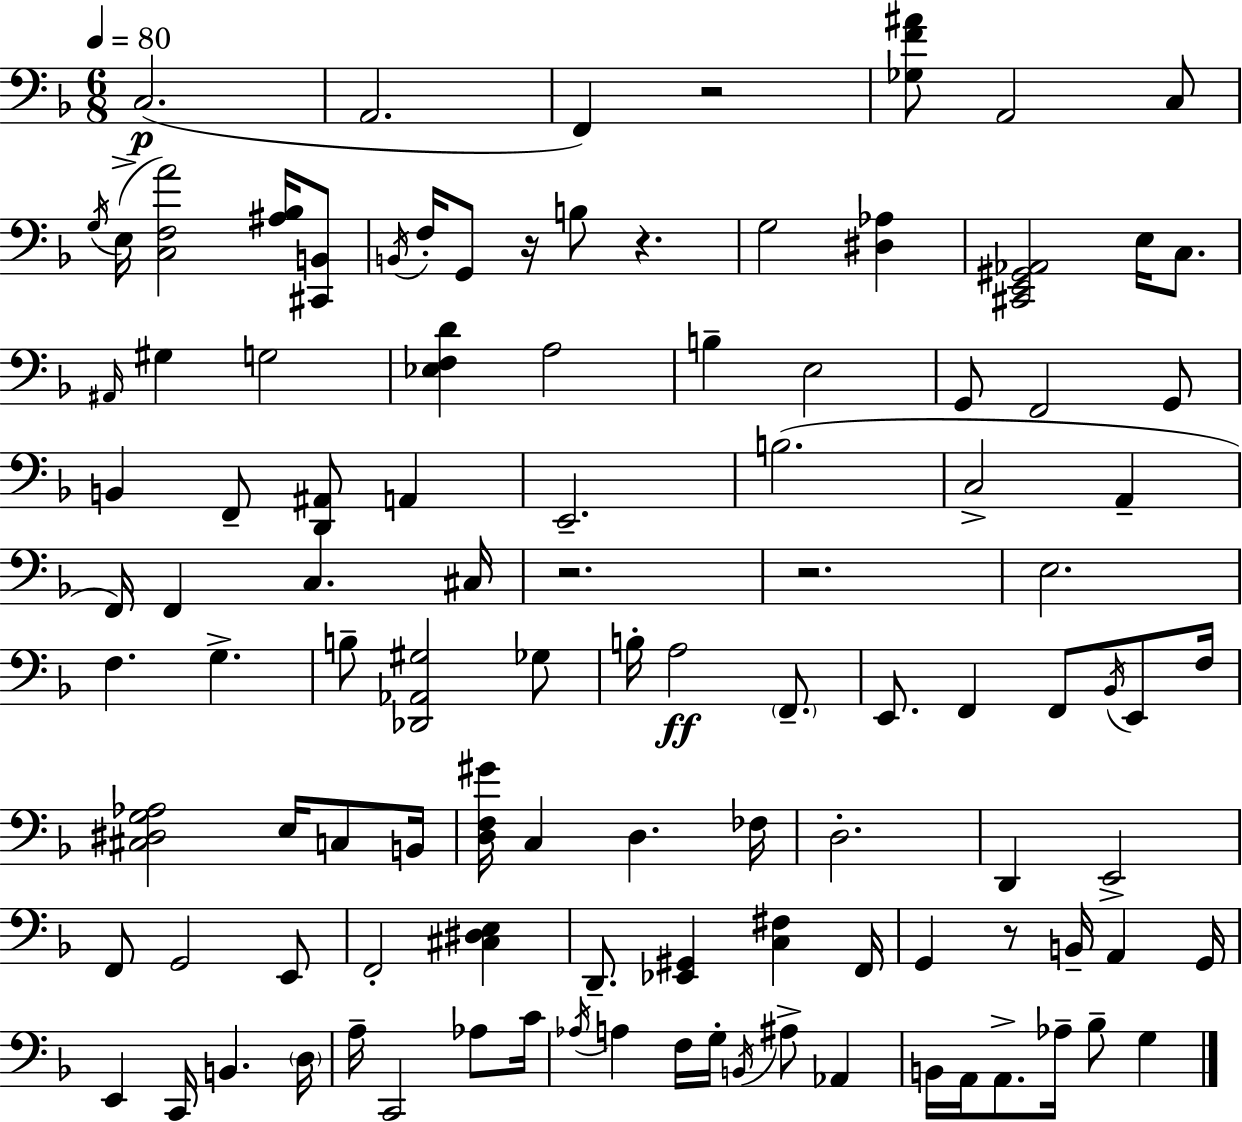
C3/h. A2/h. F2/q R/h [Gb3,F4,A#4]/e A2/h C3/e {G3/s} E3/s [C3,F3,A4]/h [A#3,Bb3]/s [C#2,B2]/e {B2/s} F3/s G2/e R/s B3/e R/q. G3/h [D#3,Ab3]/q [C#2,E2,G#2,Ab2]/h E3/s C3/e. {A#2/s} G#3/q G3/h [Eb3,F3,D4]/q A3/h B3/q E3/h G2/e F2/h G2/e B2/q F2/e [D2,A#2]/e A2/q E2/h. B3/h. C3/h A2/q F2/s F2/q C3/q. C#3/s R/h. R/h. E3/h. F3/q. G3/q. B3/e [Db2,Ab2,G#3]/h Gb3/e B3/s A3/h F2/e. E2/e. F2/q F2/e {Bb2/s} E2/e F3/s [C#3,D#3,G3,Ab3]/h E3/s C3/e B2/s [D3,F3,G#4]/s C3/q D3/q. Fb3/s D3/h. D2/q E2/h F2/e G2/h E2/e F2/h [C#3,D#3,E3]/q D2/e. [Eb2,G#2]/q [C3,F#3]/q F2/s G2/q R/e B2/s A2/q G2/s E2/q C2/s B2/q. D3/s A3/s C2/h Ab3/e C4/s {Ab3/s} A3/q F3/s G3/s {B2/s} A#3/e Ab2/q B2/s A2/s A2/e. Ab3/s Bb3/e G3/q